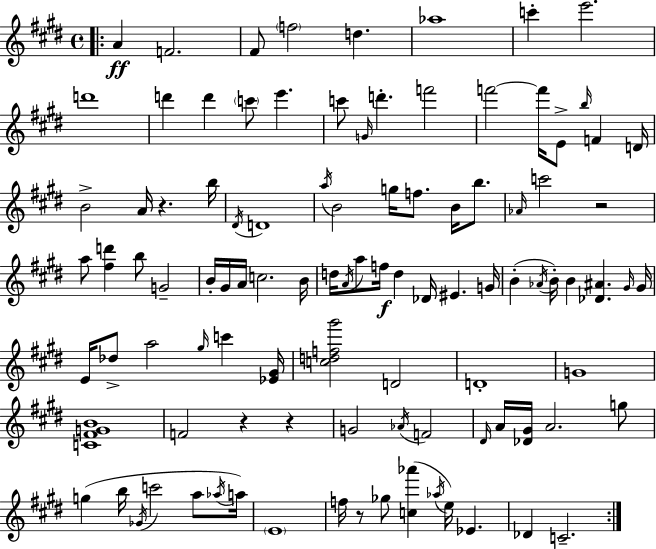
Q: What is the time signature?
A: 4/4